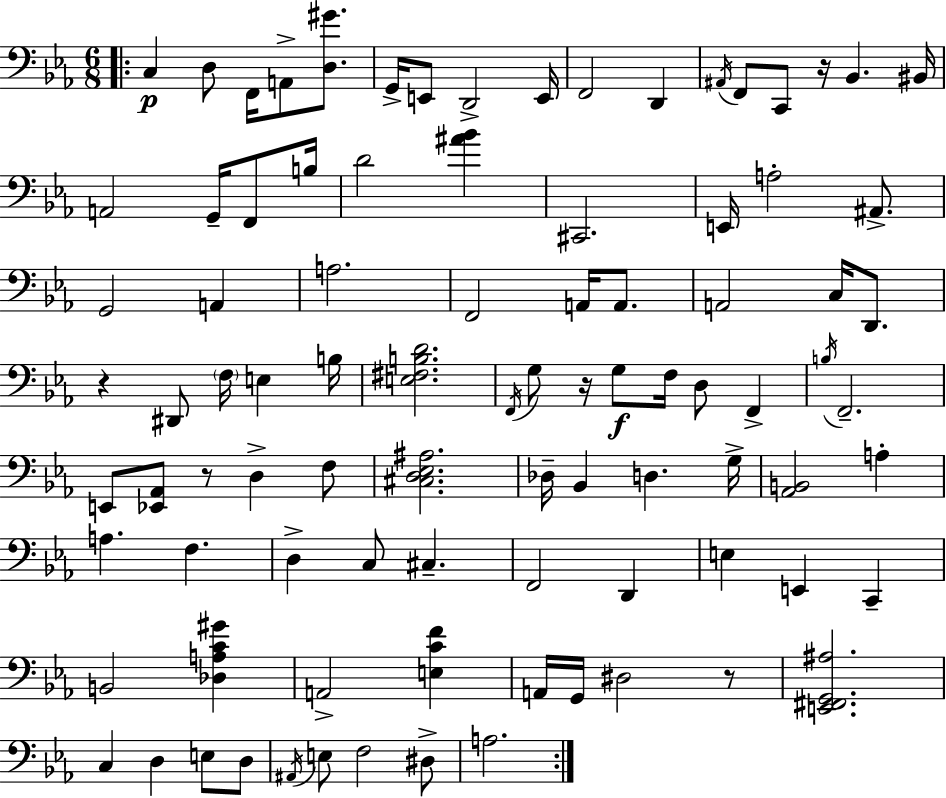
X:1
T:
M:6/8
L:1/8
K:Eb clef=bass
|: !p!C,2 D, F,,/2 !accent!=A,, [D,^G]3/2 | !accent!G,,/2 =E,, !accent!D,,4 =E,,/2 | F,,4 D,,2 | {/^A,,/2} F,, C,, z/2 B,,3 ^B,,/2 |
=A,,4 !tenuto!G,,/2 F,, =B,/2 | D4 [^AB]2 | ^C,,6 | =E,,/2 .=A,4 !accent!^A,,3/2 |
G,,4 =A,,2 | =A,6 | F,,4 =A,,/2 =A,,3/2 | =A,,4 C,/2 D,,3/2 |
z2 ^D,, F,/2 =E,2 =B,/2 | [=E,^F,=B,D]6 | {/F,,/2} G, z/2 !f!G, F,/2 D, !accent!F,,2 | {/=B,/2} !tenuto!F,,6 |
=E,, [_E,,A,,] z !accent!D,2 F, | [^C,D,E,^A,]6 | !tenuto!_D,/2 B,,2 =D,3 !accent!G,/2 | [A,,=B,,]4 .=A,2 |
=A,3 F,3 | !accent!D,2 C, !tenuto!^C,3 | F,,4 D,,2 | =E,2 =E,,2 !tenuto!C,,2 |
=B,,4 [_D,=A,C^G]2 | !accent!=A,,4 [=E,CF]2 | =A,,/2 G,,/2 ^D,4 z | [=E,,^F,,G,,^A,]6 |
C,2 D,2 =E, D, | {/^A,,/2} =E, F,4 !accent!^D, | =A,6 :|